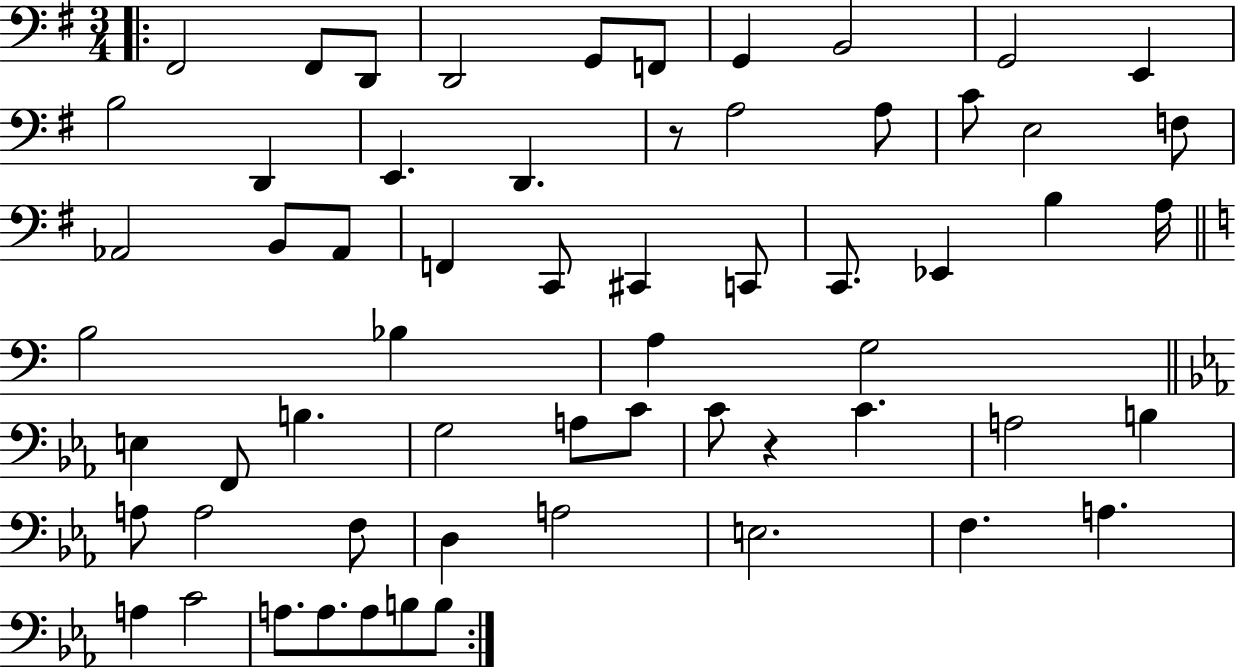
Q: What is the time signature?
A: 3/4